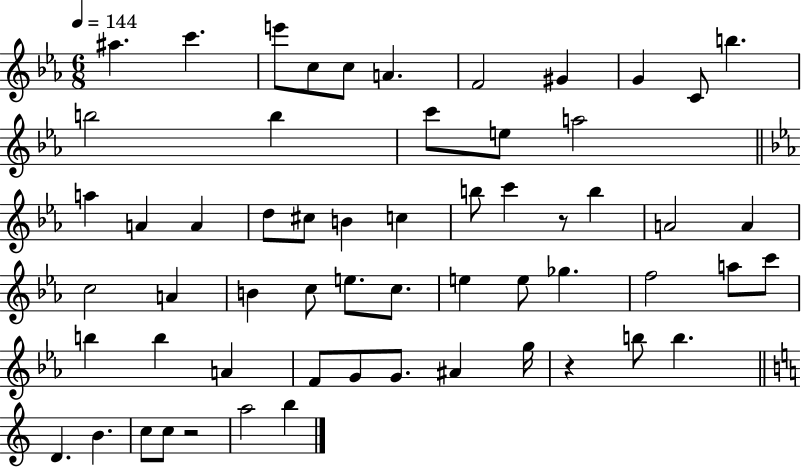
{
  \clef treble
  \numericTimeSignature
  \time 6/8
  \key ees \major
  \tempo 4 = 144
  ais''4. c'''4. | e'''8 c''8 c''8 a'4. | f'2 gis'4 | g'4 c'8 b''4. | \break b''2 b''4 | c'''8 e''8 a''2 | \bar "||" \break \key ees \major a''4 a'4 a'4 | d''8 cis''8 b'4 c''4 | b''8 c'''4 r8 b''4 | a'2 a'4 | \break c''2 a'4 | b'4 c''8 e''8. c''8. | e''4 e''8 ges''4. | f''2 a''8 c'''8 | \break b''4 b''4 a'4 | f'8 g'8 g'8. ais'4 g''16 | r4 b''8 b''4. | \bar "||" \break \key c \major d'4. b'4. | c''8 c''8 r2 | a''2 b''4 | \bar "|."
}